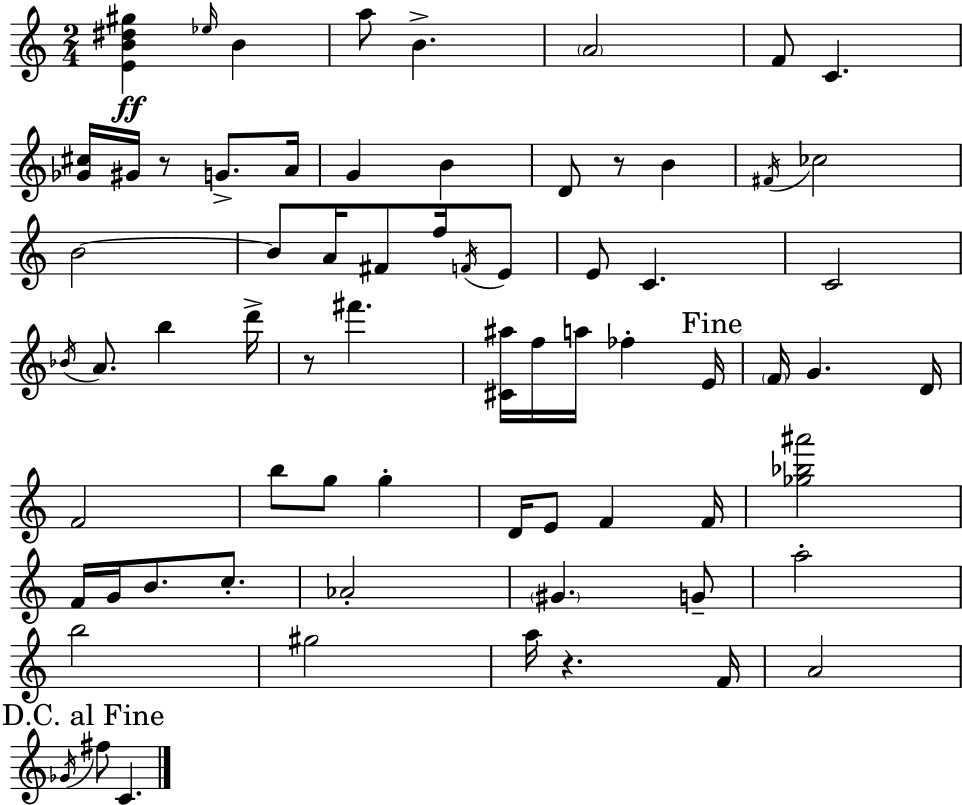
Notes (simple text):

[E4,B4,D#5,G#5]/q {Eb5/s} B4/q A5/e B4/q. A4/h F4/e C4/q. [Gb4,C#5]/s G#4/s R/e G4/e. A4/s G4/q B4/q D4/e R/e B4/q {F#4/s} Cb5/h B4/h B4/e A4/s F#4/e F5/s {F4/s} E4/e E4/e C4/q. C4/h {Bb4/s} A4/e. B5/q D6/s R/e F#6/q. [C#4,A#5]/s F5/s A5/s Fb5/q E4/s F4/s G4/q. D4/s F4/h B5/e G5/e G5/q D4/s E4/e F4/q F4/s [Gb5,Bb5,A#6]/h F4/s G4/s B4/e. C5/e. Ab4/h G#4/q. G4/e A5/h B5/h G#5/h A5/s R/q. F4/s A4/h {Gb4/s} F#5/e C4/q.